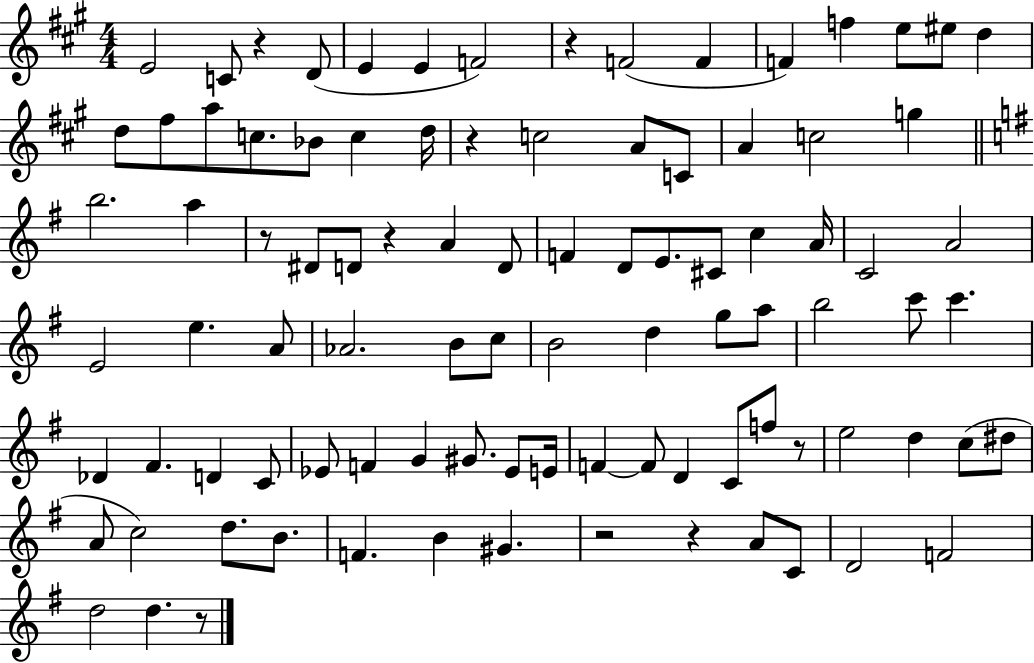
{
  \clef treble
  \numericTimeSignature
  \time 4/4
  \key a \major
  e'2 c'8 r4 d'8( | e'4 e'4 f'2) | r4 f'2( f'4 | f'4) f''4 e''8 eis''8 d''4 | \break d''8 fis''8 a''8 c''8. bes'8 c''4 d''16 | r4 c''2 a'8 c'8 | a'4 c''2 g''4 | \bar "||" \break \key e \minor b''2. a''4 | r8 dis'8 d'8 r4 a'4 d'8 | f'4 d'8 e'8. cis'8 c''4 a'16 | c'2 a'2 | \break e'2 e''4. a'8 | aes'2. b'8 c''8 | b'2 d''4 g''8 a''8 | b''2 c'''8 c'''4. | \break des'4 fis'4. d'4 c'8 | ees'8 f'4 g'4 gis'8. ees'8 e'16 | f'4~ f'8 d'4 c'8 f''8 r8 | e''2 d''4 c''8( dis''8 | \break a'8 c''2) d''8. b'8. | f'4. b'4 gis'4. | r2 r4 a'8 c'8 | d'2 f'2 | \break d''2 d''4. r8 | \bar "|."
}